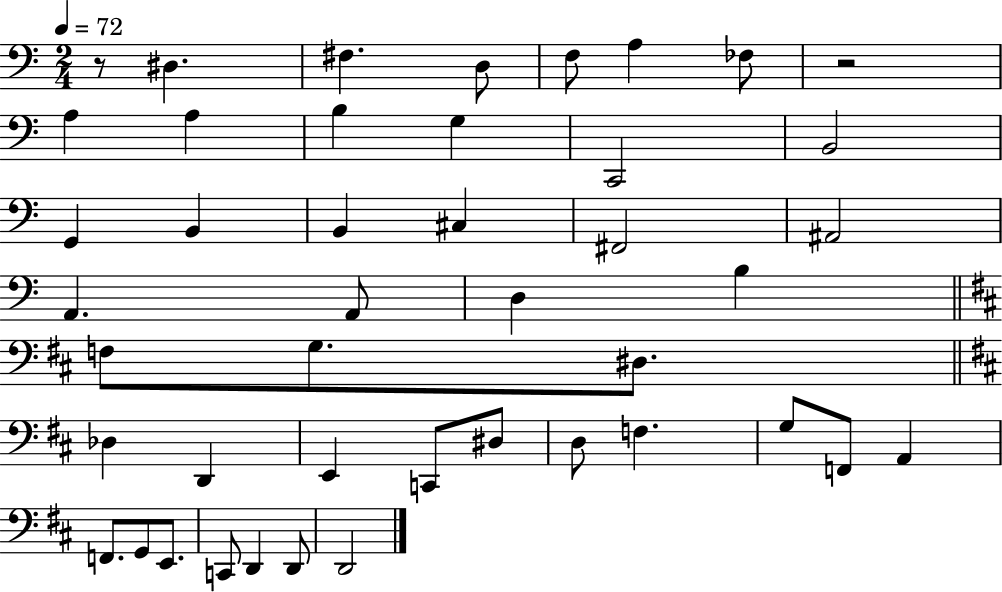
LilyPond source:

{
  \clef bass
  \numericTimeSignature
  \time 2/4
  \key c \major
  \tempo 4 = 72
  r8 dis4. | fis4. d8 | f8 a4 fes8 | r2 | \break a4 a4 | b4 g4 | c,2 | b,2 | \break g,4 b,4 | b,4 cis4 | fis,2 | ais,2 | \break a,4. a,8 | d4 b4 | \bar "||" \break \key d \major f8 g8. dis8. | \bar "||" \break \key d \major des4 d,4 | e,4 c,8 dis8 | d8 f4. | g8 f,8 a,4 | \break f,8. g,8 e,8. | c,8 d,4 d,8 | d,2 | \bar "|."
}